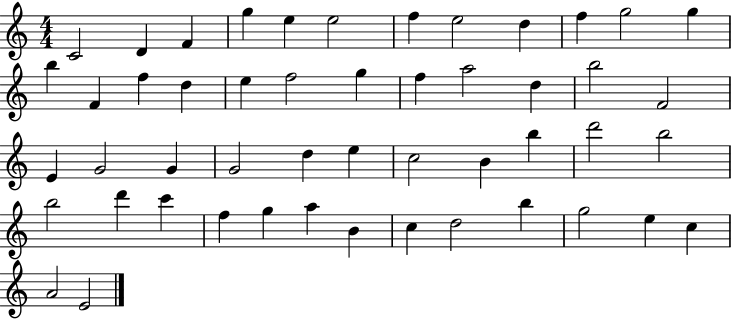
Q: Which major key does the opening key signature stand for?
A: C major